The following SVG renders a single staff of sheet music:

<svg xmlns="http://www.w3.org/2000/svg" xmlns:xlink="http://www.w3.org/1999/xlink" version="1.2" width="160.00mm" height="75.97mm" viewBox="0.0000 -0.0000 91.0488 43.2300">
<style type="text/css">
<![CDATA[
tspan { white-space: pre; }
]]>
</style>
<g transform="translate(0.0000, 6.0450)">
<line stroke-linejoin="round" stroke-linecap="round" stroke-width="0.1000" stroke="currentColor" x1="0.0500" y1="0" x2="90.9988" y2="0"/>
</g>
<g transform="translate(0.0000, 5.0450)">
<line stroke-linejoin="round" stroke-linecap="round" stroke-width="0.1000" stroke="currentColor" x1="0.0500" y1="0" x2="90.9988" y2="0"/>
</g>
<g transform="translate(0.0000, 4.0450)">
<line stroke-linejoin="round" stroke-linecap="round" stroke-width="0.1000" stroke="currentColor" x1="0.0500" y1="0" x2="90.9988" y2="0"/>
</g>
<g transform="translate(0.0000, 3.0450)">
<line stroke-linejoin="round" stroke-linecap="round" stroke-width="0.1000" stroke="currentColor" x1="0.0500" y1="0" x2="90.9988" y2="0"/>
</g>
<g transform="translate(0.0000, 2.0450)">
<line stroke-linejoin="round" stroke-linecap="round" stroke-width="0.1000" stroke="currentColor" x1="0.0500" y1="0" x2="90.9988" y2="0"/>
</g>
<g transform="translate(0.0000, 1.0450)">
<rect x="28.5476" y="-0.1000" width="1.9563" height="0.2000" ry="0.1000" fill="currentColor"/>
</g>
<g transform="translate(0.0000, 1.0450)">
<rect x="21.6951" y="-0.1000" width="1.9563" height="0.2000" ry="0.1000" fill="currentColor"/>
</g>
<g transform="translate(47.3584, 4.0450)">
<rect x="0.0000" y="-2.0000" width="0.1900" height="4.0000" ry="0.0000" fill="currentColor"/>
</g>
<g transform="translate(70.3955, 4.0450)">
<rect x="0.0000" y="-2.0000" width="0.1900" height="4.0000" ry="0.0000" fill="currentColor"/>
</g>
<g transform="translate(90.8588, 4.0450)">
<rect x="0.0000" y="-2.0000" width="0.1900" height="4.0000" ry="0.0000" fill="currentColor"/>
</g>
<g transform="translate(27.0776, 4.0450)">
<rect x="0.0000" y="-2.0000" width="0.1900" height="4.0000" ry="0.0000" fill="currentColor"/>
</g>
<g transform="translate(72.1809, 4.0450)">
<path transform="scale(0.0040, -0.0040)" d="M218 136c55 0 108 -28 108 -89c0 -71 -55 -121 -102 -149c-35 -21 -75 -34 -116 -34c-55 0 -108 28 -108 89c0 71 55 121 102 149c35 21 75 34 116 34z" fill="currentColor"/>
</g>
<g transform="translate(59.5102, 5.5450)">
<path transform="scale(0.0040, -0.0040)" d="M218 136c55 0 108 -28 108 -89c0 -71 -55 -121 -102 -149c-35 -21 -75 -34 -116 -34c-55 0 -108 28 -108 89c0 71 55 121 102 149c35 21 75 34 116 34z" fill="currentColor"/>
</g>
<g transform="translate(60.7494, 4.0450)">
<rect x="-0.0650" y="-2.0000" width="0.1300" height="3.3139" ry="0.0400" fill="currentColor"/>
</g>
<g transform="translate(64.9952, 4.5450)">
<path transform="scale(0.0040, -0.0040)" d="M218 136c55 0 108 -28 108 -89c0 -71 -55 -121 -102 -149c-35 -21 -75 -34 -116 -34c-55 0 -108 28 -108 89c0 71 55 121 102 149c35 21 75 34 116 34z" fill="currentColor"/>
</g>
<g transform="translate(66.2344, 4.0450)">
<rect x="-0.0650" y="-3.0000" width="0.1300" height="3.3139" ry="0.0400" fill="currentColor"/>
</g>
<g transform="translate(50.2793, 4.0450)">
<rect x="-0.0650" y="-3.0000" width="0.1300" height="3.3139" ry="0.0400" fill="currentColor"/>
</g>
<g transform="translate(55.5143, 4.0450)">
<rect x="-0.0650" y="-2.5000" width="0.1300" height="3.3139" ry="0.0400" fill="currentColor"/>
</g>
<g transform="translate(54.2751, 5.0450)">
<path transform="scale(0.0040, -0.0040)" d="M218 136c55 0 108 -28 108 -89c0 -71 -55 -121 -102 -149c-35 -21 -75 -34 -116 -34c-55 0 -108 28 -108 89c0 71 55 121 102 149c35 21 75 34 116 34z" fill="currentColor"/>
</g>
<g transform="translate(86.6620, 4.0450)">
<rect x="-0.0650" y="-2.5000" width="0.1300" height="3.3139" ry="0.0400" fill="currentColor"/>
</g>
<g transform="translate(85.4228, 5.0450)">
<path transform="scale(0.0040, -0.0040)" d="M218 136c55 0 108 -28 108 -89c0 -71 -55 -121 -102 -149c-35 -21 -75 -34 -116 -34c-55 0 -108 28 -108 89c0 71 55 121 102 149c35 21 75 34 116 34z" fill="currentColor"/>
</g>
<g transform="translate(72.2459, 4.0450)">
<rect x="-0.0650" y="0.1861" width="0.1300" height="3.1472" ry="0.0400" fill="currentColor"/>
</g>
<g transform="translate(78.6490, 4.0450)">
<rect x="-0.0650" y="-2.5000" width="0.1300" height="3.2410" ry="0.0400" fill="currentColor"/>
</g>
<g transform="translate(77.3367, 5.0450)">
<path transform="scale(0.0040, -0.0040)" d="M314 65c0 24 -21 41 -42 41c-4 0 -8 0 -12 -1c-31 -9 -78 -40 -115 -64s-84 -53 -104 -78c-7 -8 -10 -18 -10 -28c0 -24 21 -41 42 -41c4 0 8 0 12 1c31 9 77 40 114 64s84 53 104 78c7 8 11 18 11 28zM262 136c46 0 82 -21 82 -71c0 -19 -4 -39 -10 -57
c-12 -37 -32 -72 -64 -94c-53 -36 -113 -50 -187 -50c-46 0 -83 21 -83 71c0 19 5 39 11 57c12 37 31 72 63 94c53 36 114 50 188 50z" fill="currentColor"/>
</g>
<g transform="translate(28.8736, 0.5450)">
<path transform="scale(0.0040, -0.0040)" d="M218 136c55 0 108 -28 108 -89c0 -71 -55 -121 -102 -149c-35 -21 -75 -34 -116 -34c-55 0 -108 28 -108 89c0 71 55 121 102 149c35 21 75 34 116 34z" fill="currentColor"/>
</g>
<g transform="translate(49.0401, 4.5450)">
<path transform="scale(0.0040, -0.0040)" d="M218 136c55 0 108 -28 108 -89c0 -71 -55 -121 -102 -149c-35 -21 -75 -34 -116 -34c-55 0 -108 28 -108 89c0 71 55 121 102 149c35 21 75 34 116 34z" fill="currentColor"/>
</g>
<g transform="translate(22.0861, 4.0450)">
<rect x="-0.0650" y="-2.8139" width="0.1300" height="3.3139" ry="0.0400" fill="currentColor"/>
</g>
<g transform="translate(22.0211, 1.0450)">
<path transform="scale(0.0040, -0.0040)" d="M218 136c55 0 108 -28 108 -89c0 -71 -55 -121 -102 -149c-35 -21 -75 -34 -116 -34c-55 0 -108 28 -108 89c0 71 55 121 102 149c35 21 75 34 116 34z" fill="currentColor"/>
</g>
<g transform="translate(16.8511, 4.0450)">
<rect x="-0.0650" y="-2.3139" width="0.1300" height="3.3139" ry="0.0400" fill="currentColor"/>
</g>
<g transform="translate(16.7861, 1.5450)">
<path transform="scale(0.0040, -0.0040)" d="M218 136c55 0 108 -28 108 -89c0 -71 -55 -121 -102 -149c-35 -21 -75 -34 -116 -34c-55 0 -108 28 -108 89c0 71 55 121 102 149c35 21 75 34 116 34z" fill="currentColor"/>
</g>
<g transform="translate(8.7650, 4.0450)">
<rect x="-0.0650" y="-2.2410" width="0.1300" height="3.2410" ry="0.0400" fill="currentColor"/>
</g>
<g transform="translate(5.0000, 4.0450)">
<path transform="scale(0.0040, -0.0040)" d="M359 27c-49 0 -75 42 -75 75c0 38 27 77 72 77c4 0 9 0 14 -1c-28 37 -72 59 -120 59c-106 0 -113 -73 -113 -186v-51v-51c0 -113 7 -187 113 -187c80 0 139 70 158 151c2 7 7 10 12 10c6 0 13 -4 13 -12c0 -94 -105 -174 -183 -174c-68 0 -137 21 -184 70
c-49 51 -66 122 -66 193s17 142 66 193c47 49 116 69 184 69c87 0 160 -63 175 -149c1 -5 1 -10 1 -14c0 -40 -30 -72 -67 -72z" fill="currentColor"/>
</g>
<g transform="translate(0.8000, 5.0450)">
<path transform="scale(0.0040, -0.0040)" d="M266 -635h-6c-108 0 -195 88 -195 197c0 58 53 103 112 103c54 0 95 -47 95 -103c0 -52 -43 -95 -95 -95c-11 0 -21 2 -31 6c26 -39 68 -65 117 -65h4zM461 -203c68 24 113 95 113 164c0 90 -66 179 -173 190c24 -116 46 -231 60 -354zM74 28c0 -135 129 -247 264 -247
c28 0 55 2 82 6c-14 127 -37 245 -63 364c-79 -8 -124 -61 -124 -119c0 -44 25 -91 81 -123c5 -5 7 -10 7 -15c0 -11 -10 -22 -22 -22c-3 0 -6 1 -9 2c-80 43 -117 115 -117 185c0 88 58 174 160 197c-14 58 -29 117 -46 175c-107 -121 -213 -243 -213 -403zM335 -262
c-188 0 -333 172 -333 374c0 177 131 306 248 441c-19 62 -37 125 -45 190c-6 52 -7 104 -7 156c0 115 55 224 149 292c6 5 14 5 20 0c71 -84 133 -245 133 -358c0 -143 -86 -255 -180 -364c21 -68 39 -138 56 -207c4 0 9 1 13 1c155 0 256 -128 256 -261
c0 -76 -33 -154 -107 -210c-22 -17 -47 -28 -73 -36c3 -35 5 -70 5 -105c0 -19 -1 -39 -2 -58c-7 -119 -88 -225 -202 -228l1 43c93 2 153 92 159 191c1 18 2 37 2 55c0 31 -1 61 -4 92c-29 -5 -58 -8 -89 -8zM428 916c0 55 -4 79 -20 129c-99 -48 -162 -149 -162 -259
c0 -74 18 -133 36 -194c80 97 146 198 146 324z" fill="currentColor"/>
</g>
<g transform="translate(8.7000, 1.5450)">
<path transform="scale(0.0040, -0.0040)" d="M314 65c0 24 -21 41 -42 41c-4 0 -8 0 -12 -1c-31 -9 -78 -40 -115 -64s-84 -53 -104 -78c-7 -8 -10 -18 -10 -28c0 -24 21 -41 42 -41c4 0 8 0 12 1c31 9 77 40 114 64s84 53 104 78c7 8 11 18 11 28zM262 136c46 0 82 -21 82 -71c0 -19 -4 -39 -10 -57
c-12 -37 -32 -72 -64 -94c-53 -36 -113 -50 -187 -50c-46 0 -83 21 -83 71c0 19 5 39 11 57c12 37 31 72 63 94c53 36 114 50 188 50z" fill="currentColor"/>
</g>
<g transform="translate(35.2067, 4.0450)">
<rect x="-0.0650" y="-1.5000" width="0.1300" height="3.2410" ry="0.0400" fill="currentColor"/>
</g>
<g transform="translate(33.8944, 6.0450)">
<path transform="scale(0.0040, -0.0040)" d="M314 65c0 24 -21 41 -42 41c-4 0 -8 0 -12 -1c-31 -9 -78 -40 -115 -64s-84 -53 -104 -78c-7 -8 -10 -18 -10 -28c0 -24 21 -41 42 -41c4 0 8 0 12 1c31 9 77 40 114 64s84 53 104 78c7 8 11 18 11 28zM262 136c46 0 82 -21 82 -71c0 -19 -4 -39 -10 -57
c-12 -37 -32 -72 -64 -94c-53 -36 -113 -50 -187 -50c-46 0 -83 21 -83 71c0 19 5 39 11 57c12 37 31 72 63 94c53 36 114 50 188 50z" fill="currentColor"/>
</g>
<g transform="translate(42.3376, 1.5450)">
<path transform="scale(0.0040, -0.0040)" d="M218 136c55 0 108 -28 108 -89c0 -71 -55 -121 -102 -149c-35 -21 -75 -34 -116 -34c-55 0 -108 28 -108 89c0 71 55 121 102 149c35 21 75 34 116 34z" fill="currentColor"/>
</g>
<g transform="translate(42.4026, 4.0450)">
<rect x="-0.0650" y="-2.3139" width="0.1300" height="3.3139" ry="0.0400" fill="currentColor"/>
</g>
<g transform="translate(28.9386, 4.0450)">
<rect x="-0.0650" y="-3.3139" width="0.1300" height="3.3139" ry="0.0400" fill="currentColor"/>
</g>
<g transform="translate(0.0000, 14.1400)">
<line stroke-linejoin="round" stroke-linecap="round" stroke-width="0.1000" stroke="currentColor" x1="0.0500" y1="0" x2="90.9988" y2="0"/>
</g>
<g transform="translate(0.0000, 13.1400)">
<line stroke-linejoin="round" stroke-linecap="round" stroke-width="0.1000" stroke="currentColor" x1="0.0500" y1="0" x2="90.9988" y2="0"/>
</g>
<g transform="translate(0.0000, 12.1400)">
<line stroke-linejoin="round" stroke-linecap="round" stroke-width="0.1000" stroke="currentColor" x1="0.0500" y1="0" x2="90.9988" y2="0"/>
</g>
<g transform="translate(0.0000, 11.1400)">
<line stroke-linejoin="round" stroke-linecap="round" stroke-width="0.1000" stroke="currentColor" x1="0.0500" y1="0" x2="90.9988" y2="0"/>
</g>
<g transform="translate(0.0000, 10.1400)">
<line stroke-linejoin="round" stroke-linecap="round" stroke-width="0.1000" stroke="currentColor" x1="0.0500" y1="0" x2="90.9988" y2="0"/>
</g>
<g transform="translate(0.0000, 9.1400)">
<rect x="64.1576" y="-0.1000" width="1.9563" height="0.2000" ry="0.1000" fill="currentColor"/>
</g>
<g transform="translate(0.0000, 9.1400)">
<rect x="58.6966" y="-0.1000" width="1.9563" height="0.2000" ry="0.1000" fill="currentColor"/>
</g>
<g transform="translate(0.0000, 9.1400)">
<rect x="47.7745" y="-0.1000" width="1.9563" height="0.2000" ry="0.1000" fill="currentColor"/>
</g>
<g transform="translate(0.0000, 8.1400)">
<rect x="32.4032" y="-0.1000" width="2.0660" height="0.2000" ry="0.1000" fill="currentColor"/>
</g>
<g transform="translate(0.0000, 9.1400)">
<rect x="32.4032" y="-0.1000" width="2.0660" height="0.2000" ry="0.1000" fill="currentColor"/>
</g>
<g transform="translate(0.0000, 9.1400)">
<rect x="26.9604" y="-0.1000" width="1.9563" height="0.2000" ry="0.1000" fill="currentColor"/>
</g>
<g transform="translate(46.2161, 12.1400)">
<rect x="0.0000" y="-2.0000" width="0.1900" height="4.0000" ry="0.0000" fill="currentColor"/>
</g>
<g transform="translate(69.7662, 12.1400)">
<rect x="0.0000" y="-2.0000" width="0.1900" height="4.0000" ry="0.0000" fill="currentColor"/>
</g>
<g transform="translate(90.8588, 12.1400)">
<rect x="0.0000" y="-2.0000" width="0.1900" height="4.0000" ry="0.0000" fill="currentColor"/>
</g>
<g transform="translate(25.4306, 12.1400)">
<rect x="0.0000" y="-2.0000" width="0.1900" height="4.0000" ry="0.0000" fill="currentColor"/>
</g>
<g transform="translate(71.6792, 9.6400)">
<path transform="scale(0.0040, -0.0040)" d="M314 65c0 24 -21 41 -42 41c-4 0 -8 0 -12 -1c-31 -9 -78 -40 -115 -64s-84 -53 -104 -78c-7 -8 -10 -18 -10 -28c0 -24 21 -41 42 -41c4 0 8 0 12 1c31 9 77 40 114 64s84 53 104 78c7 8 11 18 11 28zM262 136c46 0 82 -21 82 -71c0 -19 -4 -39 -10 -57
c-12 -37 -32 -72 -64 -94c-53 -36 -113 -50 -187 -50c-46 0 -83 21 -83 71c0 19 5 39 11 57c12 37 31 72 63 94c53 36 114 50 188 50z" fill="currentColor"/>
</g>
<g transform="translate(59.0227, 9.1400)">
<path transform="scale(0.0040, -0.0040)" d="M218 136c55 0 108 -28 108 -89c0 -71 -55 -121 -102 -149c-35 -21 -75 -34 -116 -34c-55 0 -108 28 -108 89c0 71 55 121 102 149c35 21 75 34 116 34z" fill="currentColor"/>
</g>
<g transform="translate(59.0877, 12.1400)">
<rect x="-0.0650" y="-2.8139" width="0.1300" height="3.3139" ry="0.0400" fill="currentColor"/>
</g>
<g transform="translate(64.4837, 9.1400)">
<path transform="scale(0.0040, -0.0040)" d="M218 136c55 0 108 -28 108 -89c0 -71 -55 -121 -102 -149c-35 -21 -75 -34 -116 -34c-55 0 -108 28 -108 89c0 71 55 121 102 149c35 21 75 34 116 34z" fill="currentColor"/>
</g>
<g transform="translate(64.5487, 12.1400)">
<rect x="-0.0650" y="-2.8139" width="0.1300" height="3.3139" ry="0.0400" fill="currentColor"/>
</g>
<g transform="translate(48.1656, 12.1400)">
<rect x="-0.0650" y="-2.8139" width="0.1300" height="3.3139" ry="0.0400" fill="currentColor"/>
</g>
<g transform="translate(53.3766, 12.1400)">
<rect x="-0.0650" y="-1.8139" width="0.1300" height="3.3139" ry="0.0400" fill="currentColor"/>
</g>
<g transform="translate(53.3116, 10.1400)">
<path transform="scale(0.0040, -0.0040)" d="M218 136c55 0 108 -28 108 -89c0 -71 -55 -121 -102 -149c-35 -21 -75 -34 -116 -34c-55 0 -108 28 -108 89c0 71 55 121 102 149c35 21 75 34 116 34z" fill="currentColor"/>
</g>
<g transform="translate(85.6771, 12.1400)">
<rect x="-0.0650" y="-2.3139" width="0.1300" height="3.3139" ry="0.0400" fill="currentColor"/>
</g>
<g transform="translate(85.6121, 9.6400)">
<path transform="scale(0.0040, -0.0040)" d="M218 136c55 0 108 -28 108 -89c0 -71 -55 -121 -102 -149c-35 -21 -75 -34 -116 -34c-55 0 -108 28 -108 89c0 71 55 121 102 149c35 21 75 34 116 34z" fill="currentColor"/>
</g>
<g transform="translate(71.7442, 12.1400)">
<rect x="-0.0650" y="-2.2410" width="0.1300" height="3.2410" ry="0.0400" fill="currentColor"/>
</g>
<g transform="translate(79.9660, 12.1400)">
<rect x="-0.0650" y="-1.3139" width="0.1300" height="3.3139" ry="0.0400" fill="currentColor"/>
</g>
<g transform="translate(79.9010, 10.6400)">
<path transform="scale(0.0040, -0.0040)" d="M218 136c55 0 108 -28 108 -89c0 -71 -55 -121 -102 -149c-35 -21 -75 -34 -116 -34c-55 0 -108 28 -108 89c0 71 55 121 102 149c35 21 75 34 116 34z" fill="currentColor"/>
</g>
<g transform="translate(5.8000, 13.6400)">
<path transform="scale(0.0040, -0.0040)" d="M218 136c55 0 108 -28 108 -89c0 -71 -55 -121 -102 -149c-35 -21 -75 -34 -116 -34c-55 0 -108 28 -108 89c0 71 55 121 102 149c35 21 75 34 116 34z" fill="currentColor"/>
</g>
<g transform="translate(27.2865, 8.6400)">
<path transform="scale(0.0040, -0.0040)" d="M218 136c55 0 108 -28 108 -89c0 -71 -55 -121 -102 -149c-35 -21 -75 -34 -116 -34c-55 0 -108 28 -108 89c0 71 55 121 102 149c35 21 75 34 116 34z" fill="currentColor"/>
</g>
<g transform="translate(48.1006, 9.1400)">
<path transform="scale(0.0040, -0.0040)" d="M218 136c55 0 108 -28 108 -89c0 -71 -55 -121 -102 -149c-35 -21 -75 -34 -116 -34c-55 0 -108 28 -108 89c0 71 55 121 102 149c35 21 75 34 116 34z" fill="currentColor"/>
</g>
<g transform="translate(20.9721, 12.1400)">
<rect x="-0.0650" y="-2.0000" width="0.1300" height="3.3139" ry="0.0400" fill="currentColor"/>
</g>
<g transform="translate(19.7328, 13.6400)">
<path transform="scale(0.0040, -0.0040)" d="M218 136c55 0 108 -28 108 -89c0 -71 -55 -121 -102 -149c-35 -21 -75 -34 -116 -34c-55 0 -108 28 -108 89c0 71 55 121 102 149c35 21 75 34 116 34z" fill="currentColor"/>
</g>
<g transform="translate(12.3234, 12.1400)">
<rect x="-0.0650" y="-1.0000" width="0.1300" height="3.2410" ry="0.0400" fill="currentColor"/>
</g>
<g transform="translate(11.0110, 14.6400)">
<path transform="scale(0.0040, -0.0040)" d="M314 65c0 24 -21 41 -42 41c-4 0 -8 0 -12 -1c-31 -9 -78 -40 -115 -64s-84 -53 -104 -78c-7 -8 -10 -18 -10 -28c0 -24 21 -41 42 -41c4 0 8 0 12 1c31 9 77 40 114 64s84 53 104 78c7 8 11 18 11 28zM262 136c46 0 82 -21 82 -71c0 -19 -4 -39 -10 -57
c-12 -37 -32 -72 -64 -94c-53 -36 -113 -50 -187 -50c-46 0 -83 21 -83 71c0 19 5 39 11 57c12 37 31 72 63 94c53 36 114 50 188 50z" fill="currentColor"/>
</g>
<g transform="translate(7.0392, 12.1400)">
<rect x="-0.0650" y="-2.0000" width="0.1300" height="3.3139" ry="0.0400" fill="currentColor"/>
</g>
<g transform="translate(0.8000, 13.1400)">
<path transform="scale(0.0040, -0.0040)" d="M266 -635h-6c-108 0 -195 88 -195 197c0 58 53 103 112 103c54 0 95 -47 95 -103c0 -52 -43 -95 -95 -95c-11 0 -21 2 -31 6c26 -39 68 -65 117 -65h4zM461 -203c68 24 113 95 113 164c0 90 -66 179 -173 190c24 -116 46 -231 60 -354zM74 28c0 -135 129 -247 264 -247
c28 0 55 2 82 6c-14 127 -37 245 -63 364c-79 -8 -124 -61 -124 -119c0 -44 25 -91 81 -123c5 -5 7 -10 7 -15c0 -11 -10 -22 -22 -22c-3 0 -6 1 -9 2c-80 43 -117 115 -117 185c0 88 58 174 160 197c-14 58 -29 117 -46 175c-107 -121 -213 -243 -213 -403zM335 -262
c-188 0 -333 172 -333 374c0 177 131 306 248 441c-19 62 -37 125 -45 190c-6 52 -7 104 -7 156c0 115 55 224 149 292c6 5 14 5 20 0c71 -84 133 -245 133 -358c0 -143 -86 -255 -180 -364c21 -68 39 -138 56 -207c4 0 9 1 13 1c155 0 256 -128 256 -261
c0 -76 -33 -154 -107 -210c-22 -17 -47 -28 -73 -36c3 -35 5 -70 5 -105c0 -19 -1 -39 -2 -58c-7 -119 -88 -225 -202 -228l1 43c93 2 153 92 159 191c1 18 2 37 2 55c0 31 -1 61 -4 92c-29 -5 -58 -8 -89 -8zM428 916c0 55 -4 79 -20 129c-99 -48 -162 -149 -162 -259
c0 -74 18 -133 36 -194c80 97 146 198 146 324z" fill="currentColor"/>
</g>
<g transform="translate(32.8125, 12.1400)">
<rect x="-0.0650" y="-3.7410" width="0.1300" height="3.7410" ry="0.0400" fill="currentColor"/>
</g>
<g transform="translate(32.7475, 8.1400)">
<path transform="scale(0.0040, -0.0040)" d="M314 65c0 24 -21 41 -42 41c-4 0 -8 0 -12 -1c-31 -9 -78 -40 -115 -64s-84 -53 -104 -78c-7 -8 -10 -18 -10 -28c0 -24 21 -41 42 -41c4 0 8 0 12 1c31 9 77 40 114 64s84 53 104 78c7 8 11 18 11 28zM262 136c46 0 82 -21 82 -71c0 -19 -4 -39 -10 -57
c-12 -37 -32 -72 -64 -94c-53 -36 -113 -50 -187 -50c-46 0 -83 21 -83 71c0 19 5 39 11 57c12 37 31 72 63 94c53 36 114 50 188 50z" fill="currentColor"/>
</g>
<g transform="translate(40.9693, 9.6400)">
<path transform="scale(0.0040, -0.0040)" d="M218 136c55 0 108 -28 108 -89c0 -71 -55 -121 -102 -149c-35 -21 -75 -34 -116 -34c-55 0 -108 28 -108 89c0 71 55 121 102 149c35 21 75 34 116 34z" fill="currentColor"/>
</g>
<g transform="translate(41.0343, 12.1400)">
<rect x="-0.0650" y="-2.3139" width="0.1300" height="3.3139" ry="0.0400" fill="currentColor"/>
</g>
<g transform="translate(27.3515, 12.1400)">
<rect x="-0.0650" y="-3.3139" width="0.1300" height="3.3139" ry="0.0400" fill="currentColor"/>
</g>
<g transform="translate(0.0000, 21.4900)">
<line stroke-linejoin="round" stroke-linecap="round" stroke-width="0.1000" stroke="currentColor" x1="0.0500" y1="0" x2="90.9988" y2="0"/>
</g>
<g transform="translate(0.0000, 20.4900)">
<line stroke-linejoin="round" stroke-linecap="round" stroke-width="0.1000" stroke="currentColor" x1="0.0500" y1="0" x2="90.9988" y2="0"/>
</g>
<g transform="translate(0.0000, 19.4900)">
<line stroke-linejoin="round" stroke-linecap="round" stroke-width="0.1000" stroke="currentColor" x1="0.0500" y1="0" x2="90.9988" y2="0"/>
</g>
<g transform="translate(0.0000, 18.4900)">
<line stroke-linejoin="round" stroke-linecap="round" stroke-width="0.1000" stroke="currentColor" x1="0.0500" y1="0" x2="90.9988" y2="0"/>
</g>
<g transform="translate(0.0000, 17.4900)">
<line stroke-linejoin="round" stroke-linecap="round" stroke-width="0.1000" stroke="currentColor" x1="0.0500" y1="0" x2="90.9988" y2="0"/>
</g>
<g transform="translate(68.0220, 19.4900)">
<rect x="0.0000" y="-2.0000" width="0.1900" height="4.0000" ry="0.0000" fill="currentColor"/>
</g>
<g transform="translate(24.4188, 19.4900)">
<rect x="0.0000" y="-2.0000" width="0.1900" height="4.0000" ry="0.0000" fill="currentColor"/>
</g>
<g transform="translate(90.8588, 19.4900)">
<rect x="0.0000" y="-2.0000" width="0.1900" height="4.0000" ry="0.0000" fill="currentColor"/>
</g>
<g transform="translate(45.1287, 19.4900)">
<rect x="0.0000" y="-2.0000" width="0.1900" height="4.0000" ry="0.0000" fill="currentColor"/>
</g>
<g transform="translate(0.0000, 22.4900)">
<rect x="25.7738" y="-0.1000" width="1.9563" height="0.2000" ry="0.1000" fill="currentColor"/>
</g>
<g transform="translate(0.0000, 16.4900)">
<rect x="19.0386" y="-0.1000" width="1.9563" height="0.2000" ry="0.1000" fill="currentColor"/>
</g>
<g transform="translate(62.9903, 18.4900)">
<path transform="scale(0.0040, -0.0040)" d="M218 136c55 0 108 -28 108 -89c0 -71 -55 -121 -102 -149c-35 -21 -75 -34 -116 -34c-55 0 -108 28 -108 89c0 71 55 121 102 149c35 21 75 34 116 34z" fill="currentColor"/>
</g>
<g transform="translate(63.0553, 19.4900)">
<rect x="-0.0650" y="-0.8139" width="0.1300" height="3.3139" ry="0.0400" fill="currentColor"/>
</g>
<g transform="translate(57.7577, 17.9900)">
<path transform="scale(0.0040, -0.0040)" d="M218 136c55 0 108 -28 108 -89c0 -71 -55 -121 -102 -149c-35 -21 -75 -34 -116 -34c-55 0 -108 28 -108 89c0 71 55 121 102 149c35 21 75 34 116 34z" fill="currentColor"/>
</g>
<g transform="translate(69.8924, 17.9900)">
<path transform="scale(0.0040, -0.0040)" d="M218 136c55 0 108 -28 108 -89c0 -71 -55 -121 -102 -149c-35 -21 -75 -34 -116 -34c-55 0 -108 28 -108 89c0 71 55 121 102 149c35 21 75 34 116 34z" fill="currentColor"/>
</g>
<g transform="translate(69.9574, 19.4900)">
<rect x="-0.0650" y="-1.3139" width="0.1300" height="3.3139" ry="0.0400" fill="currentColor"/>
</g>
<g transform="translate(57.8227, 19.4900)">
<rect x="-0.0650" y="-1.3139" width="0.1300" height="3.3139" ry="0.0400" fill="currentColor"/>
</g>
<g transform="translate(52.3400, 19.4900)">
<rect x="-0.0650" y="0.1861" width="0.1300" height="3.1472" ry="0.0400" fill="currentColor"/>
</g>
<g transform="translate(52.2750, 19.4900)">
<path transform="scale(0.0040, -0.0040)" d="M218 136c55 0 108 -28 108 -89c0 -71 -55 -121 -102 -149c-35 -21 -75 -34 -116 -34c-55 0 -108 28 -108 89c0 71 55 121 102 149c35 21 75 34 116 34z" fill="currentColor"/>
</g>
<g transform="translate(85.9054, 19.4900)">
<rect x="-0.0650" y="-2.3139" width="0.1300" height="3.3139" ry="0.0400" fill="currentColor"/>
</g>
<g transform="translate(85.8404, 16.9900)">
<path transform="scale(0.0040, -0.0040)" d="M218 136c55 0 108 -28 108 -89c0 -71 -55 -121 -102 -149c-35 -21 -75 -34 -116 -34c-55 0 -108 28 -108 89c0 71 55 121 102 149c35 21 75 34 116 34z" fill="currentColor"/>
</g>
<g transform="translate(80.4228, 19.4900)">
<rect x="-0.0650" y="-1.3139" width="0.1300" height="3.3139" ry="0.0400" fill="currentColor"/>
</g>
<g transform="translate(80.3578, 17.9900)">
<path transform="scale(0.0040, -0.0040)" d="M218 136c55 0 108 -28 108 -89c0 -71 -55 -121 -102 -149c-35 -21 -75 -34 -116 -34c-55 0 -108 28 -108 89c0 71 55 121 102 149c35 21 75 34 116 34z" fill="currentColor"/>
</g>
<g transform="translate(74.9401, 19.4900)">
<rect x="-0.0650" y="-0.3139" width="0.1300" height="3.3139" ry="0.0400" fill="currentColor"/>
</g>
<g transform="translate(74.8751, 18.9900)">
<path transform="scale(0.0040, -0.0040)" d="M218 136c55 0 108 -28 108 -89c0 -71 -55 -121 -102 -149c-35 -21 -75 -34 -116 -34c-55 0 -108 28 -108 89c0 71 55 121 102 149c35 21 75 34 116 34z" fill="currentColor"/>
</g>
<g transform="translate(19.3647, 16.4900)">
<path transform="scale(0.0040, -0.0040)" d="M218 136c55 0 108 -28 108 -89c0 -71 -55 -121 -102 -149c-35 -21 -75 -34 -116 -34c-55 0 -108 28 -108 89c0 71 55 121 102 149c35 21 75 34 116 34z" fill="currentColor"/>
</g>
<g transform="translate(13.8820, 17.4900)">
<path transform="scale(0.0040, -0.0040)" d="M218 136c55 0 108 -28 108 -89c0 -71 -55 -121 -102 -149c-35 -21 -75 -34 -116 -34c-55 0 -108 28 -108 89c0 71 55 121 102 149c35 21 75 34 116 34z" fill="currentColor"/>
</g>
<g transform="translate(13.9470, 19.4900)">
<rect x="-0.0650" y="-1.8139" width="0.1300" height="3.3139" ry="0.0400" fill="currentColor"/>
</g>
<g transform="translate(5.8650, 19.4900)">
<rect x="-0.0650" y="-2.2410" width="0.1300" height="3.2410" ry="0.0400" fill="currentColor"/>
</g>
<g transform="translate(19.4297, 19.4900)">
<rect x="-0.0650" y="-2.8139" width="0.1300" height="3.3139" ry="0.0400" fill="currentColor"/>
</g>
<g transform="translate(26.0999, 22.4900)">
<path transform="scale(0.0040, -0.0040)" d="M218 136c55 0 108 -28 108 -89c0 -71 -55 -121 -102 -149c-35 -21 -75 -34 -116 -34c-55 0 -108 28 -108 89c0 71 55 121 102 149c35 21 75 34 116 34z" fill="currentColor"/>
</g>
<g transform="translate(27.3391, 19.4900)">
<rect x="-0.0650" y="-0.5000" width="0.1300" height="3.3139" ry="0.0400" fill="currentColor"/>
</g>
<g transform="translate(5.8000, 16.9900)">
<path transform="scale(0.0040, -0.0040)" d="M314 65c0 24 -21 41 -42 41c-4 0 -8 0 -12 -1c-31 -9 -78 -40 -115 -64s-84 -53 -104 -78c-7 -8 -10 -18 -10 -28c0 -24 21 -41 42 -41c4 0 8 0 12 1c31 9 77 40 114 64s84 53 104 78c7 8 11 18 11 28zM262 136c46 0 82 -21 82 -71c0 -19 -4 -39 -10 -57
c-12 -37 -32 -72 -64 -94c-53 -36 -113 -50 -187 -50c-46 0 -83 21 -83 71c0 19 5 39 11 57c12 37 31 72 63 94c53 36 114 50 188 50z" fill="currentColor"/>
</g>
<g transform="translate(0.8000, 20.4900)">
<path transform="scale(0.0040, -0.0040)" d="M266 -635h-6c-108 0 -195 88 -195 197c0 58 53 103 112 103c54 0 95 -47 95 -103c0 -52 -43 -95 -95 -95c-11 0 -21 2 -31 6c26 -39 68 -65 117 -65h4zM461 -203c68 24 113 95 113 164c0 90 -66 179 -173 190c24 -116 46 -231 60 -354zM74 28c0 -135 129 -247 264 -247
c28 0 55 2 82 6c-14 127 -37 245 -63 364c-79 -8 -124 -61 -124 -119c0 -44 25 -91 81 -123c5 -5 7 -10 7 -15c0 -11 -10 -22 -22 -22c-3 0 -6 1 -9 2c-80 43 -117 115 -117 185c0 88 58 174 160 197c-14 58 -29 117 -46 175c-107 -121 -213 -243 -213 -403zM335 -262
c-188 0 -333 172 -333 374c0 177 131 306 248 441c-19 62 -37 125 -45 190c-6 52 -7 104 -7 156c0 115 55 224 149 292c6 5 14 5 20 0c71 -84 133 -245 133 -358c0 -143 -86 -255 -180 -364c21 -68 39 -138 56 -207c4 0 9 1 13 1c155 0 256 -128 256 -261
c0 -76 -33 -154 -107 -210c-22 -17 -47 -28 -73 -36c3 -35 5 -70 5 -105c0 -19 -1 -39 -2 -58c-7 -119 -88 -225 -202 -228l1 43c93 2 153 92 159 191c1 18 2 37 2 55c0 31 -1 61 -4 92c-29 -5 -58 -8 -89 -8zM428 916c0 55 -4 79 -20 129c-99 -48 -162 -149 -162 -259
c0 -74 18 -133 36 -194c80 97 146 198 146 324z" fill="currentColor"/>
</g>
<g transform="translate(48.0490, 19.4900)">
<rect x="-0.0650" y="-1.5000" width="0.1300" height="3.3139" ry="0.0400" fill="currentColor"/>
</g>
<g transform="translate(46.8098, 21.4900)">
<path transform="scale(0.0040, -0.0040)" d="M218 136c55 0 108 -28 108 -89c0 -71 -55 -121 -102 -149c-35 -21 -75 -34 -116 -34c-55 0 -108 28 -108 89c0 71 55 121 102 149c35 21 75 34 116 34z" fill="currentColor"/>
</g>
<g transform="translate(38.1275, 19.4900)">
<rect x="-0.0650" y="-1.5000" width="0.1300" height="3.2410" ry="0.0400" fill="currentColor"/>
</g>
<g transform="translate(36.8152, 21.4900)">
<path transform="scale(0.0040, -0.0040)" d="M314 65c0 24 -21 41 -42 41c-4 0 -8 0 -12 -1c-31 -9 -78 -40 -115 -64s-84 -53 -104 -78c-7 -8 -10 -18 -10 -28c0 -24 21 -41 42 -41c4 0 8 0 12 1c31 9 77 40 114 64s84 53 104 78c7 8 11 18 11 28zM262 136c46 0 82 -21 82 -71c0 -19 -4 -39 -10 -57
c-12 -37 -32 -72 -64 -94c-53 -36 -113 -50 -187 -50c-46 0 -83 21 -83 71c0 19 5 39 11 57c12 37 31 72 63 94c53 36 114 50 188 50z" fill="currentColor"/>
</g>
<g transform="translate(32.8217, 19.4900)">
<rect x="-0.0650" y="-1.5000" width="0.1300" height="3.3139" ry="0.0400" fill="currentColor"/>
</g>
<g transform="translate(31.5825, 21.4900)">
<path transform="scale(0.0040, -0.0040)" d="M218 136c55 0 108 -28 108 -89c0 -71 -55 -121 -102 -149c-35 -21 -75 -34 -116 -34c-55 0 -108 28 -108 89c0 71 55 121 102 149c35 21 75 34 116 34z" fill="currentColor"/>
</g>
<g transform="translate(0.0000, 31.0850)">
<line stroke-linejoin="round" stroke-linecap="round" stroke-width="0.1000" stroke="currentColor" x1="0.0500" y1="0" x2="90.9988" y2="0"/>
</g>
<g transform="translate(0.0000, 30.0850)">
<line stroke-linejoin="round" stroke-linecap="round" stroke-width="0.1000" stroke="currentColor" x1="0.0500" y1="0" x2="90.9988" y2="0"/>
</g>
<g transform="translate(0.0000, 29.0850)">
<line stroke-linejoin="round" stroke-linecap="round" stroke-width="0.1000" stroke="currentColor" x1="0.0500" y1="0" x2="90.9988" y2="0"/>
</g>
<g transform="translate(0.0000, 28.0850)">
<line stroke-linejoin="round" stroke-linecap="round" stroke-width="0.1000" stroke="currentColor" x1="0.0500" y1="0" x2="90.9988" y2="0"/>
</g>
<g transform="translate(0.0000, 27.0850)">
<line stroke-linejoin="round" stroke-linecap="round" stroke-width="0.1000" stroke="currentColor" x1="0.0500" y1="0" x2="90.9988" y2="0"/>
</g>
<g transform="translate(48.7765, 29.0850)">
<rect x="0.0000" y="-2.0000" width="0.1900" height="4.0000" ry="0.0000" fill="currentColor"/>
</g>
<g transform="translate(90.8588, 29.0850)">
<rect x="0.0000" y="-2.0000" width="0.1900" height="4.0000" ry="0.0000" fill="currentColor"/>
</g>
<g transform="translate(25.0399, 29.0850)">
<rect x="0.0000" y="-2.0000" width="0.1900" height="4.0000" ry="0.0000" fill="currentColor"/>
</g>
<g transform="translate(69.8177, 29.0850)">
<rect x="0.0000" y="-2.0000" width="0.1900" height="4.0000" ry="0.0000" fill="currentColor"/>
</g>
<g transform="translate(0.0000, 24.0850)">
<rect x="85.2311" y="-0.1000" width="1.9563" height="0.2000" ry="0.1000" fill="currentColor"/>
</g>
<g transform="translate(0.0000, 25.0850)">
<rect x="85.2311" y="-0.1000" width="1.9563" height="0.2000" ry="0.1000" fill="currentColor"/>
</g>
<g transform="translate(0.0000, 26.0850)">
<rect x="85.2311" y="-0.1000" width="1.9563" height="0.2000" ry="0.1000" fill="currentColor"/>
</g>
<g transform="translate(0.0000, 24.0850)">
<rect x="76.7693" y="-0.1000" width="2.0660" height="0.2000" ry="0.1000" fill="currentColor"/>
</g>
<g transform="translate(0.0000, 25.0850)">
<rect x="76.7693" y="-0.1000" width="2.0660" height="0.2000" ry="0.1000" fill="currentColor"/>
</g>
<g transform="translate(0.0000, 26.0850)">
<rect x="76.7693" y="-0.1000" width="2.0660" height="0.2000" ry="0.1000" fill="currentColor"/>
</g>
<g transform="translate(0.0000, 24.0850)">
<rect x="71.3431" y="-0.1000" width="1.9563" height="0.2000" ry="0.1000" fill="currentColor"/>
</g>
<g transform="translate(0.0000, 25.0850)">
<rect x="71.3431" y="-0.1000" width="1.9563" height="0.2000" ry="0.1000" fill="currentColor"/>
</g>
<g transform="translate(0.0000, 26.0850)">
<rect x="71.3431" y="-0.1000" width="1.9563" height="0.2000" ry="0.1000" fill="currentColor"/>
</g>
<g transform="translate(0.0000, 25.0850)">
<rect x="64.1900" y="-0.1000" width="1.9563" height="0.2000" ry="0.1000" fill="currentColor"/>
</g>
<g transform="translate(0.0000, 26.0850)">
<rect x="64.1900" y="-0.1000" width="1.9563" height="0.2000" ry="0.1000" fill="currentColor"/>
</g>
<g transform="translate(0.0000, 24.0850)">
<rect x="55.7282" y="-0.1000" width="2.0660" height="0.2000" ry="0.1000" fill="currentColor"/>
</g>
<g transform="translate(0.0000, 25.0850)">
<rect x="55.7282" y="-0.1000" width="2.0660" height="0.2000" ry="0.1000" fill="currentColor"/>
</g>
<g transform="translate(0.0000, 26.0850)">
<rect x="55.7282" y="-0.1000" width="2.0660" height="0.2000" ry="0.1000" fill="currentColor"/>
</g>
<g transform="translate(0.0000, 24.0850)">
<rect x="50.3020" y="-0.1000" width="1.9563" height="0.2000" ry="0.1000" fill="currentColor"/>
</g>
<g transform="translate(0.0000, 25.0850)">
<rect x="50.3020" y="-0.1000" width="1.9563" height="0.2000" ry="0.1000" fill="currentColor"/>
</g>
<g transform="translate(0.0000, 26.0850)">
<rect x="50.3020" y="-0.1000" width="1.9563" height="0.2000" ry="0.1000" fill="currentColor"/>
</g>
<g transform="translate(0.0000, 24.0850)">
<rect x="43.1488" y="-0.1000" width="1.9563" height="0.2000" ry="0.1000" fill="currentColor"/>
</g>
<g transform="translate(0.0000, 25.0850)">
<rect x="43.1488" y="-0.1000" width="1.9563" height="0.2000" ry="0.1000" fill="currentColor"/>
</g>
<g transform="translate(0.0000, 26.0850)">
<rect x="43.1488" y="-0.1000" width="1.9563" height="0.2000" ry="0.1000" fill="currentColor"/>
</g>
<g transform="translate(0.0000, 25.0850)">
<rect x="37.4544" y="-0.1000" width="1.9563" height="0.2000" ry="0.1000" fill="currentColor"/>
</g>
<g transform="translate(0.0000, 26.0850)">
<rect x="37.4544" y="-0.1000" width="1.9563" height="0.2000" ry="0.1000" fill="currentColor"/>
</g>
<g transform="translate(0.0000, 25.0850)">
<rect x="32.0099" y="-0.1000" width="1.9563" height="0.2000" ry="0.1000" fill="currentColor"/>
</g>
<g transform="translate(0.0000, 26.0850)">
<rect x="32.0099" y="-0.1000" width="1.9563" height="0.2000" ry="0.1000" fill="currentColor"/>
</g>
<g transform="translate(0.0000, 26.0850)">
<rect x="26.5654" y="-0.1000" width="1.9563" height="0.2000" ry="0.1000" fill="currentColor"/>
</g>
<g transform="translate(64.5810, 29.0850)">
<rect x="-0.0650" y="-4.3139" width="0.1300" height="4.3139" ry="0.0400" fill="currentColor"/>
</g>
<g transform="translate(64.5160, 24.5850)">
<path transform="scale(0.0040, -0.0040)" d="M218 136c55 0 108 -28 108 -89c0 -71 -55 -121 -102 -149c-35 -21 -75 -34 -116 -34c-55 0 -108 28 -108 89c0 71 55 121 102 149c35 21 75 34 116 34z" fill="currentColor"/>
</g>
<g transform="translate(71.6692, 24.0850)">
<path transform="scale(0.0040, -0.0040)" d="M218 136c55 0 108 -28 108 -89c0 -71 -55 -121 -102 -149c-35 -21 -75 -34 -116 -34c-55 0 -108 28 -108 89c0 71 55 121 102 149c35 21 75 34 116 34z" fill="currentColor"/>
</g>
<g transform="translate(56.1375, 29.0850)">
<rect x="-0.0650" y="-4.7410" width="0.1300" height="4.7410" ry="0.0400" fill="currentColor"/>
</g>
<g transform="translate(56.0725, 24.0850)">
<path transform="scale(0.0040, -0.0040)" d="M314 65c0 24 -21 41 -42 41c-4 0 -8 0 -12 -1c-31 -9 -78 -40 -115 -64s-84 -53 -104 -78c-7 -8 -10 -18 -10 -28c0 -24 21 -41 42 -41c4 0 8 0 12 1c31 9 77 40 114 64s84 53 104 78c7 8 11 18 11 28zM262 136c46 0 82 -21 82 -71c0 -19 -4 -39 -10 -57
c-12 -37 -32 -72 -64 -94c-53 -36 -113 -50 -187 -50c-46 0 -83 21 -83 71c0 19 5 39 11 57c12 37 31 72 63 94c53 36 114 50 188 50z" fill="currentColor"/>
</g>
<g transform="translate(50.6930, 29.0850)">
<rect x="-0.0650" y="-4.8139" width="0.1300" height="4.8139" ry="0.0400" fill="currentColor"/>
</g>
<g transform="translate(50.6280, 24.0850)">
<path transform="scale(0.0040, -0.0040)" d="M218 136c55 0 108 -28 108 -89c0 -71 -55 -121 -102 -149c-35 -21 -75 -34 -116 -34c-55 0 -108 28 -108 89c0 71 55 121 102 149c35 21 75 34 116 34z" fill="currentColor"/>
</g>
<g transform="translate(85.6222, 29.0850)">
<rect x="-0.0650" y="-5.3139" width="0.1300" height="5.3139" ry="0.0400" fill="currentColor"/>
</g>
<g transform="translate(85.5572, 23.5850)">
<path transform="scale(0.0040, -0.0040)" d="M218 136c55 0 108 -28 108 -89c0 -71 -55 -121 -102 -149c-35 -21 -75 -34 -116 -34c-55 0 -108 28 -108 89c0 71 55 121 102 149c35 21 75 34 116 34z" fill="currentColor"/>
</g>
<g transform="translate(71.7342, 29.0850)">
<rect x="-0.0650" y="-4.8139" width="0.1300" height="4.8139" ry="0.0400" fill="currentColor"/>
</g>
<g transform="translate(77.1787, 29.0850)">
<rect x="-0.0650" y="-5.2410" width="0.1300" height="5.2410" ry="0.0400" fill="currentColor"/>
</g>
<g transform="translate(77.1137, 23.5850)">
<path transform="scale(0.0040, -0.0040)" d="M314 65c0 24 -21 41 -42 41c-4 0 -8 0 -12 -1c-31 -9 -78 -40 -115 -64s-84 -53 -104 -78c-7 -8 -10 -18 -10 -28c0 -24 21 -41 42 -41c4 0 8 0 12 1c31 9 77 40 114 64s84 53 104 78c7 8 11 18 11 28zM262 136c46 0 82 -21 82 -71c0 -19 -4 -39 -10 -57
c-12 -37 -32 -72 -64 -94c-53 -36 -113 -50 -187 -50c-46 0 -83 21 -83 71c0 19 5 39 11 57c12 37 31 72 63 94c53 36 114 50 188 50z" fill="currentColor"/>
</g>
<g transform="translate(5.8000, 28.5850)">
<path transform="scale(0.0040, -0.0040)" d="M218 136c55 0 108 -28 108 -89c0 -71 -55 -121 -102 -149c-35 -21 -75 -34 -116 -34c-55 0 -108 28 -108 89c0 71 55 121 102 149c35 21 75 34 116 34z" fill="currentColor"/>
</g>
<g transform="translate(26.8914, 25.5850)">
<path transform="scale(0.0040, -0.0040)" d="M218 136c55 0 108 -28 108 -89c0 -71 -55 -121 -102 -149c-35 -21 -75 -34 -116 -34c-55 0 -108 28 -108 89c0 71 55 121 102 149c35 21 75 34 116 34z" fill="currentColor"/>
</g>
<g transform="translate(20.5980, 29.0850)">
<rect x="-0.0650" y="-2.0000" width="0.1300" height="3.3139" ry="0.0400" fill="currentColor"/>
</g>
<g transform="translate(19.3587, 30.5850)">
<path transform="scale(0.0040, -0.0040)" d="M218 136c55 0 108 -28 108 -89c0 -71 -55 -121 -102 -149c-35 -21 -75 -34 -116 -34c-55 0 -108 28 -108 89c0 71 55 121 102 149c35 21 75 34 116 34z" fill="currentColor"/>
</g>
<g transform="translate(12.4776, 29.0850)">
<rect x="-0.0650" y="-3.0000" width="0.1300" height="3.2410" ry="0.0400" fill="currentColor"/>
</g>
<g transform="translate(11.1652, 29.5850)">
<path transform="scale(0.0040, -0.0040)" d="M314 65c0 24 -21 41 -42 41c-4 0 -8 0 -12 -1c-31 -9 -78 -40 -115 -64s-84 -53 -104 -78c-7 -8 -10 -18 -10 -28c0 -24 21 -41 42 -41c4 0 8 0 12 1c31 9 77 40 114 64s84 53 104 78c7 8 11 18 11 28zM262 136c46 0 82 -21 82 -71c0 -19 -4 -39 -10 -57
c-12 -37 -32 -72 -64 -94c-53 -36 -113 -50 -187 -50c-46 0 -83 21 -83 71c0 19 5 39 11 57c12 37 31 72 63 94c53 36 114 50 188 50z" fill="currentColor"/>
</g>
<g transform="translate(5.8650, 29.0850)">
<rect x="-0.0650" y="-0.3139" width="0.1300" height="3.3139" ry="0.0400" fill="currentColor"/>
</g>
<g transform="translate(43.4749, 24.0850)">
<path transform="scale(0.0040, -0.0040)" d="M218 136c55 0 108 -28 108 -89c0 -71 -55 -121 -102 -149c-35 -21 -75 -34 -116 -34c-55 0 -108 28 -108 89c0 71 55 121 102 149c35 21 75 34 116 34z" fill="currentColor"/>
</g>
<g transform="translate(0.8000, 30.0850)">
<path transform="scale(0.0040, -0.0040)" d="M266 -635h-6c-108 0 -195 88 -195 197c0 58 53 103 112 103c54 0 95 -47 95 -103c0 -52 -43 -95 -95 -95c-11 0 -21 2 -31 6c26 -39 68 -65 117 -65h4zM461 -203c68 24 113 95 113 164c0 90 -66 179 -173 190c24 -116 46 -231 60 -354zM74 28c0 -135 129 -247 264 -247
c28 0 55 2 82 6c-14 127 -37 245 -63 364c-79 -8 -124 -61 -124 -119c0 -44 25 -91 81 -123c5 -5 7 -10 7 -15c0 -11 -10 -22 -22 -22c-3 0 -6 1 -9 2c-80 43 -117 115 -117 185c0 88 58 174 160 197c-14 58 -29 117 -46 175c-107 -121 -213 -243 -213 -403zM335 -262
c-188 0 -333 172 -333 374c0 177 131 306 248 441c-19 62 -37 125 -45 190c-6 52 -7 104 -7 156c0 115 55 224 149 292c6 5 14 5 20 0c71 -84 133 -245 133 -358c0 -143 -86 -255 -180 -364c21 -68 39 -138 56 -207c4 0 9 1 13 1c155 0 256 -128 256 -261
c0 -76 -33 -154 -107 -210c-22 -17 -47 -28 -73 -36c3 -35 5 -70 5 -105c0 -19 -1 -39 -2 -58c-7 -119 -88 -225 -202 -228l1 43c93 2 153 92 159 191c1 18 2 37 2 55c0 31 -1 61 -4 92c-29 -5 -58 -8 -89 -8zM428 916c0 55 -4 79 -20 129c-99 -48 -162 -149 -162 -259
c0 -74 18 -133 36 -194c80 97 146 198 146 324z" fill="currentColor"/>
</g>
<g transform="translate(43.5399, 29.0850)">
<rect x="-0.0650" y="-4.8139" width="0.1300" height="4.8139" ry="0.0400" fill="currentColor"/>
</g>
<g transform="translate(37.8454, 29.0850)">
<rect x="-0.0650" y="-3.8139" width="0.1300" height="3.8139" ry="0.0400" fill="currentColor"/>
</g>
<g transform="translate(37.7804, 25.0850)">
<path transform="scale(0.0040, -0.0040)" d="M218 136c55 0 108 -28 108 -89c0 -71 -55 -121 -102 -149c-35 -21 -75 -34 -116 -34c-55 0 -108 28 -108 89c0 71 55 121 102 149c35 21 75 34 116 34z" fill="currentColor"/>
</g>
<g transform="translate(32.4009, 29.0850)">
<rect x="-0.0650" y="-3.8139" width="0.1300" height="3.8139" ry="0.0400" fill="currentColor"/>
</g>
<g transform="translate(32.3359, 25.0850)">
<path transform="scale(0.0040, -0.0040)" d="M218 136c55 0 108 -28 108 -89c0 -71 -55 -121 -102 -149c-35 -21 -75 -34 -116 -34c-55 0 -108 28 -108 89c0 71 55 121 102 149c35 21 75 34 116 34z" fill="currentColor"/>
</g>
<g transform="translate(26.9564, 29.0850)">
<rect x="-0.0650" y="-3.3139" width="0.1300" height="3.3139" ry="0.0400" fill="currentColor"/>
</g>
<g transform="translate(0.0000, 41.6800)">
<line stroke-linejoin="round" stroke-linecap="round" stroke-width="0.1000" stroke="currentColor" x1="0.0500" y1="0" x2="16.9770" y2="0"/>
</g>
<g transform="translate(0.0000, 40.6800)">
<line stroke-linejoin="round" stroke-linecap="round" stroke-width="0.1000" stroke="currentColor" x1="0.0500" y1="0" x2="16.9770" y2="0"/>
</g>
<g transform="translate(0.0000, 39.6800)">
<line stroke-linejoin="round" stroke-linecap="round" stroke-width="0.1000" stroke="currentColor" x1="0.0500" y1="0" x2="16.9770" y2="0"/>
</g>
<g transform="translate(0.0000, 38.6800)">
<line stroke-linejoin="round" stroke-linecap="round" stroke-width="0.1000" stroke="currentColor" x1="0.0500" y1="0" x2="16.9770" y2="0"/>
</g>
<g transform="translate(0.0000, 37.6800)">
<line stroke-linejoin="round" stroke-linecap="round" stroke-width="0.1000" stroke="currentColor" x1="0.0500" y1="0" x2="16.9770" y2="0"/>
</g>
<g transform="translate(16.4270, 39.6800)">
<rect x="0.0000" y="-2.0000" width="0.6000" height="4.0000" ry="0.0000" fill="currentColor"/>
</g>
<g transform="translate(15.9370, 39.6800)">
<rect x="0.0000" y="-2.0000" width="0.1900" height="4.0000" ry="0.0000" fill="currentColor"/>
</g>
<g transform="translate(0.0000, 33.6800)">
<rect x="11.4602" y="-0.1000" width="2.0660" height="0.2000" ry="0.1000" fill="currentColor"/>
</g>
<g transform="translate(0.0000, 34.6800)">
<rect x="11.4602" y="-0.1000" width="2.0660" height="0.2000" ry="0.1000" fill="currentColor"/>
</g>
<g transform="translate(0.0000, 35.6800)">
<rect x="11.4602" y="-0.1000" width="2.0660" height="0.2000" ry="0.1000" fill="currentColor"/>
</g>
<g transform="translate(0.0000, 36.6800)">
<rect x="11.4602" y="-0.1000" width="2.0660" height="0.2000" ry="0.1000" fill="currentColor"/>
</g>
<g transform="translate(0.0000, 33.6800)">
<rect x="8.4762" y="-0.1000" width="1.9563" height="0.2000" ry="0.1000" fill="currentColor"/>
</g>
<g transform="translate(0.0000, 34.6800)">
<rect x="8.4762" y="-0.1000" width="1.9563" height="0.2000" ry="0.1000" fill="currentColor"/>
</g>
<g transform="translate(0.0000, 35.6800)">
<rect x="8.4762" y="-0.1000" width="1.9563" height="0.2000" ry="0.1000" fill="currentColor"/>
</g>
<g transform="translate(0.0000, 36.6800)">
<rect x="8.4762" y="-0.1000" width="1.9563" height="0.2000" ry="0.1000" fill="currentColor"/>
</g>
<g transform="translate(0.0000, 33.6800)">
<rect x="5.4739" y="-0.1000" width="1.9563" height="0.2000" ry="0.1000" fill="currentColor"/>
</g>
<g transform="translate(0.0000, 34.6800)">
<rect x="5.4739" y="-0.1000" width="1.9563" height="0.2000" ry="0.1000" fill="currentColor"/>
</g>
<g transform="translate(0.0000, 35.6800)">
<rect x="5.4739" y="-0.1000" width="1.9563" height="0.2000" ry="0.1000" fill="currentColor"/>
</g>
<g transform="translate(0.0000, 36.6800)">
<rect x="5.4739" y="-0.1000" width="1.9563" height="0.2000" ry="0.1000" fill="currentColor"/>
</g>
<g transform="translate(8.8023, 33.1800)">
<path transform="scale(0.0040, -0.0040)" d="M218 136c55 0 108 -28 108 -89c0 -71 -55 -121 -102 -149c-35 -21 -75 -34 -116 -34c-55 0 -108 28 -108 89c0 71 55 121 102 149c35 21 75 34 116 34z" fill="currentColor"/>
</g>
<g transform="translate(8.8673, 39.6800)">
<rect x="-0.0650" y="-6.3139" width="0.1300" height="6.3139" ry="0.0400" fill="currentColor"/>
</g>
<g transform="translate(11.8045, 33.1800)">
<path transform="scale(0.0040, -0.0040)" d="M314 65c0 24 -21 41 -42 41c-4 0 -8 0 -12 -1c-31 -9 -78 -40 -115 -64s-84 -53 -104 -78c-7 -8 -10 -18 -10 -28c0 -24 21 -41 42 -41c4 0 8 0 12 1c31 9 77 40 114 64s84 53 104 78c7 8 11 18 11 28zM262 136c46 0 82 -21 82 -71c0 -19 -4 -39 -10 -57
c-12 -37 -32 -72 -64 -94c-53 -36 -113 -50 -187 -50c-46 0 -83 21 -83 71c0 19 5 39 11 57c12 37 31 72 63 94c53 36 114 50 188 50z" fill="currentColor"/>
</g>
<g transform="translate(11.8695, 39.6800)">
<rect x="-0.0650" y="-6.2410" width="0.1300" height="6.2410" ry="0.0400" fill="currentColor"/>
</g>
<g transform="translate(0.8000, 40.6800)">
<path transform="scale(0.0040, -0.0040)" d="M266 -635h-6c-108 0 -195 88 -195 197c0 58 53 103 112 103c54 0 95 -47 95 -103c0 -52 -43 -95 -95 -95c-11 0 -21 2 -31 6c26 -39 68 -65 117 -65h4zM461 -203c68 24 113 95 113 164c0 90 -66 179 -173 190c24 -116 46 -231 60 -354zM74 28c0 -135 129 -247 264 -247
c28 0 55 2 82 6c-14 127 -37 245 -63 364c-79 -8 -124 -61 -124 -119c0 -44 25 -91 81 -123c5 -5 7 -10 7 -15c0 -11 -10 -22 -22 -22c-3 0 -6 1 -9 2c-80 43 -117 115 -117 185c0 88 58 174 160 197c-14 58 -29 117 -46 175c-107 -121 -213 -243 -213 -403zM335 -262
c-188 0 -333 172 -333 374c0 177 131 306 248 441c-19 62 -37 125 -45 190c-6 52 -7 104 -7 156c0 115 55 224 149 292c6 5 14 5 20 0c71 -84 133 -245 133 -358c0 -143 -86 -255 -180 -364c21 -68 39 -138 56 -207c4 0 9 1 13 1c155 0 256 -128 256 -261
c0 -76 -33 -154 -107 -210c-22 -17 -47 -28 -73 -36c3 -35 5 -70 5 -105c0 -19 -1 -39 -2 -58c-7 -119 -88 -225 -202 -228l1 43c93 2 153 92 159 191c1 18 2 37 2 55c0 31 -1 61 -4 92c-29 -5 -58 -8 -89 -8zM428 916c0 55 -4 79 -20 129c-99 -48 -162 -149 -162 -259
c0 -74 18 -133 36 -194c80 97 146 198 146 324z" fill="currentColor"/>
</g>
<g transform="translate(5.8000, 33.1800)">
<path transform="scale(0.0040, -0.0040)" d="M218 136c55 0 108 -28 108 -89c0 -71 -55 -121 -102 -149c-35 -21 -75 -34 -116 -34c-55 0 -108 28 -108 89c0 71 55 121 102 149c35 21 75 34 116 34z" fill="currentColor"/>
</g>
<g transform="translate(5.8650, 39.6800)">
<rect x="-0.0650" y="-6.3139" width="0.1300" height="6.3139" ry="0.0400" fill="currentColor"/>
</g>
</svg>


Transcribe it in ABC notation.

X:1
T:
M:C
L:1/8
K:C
g4 g2 a2 | b2 E4 g2 | A2 G2 F2 A2 | B2 G4 G2 |
F2 D4 F2 | b2 c'4 g2 | a2 f2 a2 a2 | g4 e2 g2 |
g4 f2 a2 | C2 E2 E4 | E2 B2 e2 d2 | e2 c2 e2 g2 |
c2 A4 F2 | b2 c'2 c'2 e'2 | e'2 e'4 d'2 | e'2 f'4 f'2 |
a'2 a'2 a'4 |]